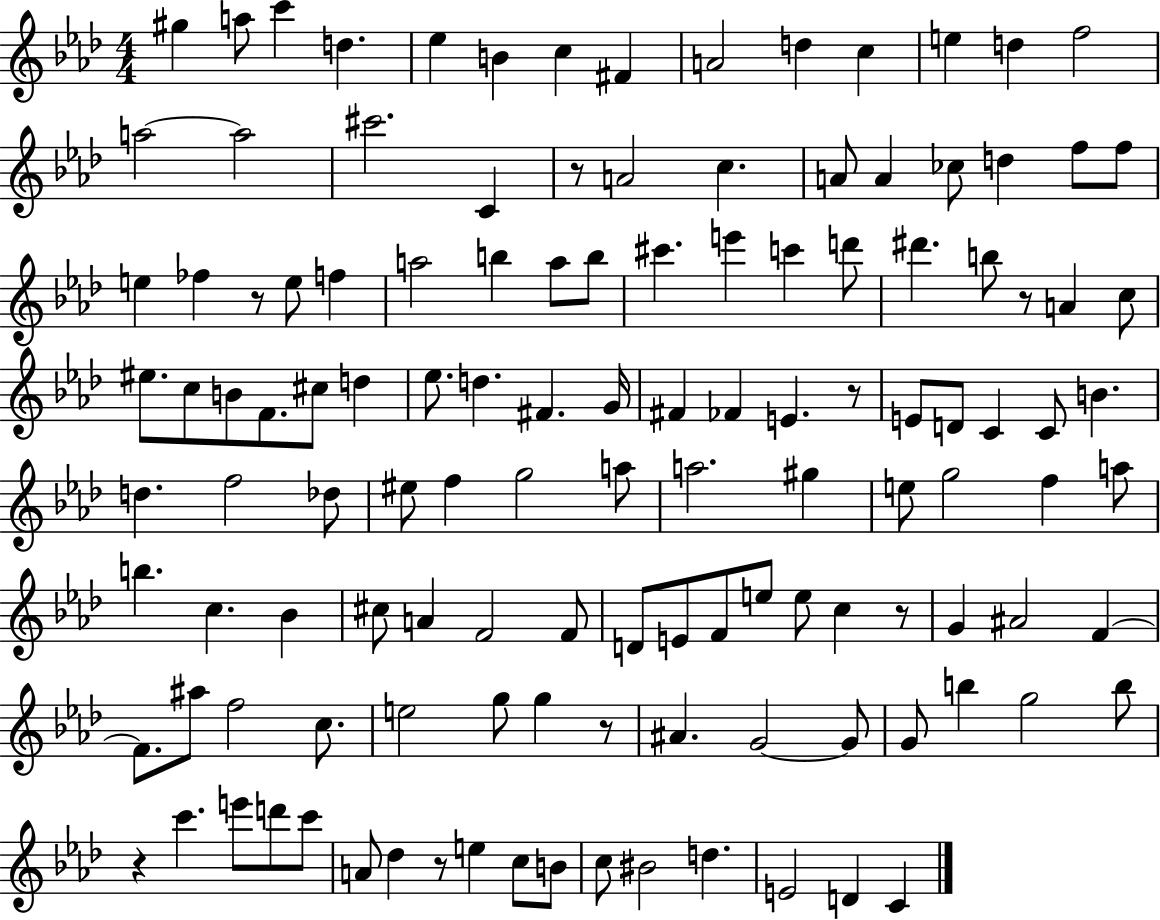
X:1
T:
M:4/4
L:1/8
K:Ab
^g2 =a c'2 =d3 | e2 =B2 c2 ^F2 | =A4 =d2 c2 | =e2 =d2 f4 |
=a4- =a4 | ^c'6 =C2 | z =A4 c3 | =A =A2 _c =d2 f f |
=e2 _f2 z =e =f2 | =a4 =b2 =a =b | ^c'3 =e'2 =c'2 =d' | ^d'3 =b z =A2 c |
^e3/2 c =B F3/2 ^c =d2 | e3/2 =d3 ^F3 G/2 | ^F2 _F2 =E3 z | =E =D C2 C =B3 |
=d3 f4 _d | ^e f2 g4 =a | =a6 ^g2 | =e g4 f2 =a |
=b3 c3 _B2 | ^c =A2 F4 F | =D =E F =e =e c2 z | G2 ^A4 F2- |
F3/2 ^a f4 c3/2 | =e4 g g2 z | ^A3 G4- G | G =b2 g4 =b |
z2 c'3 =e' =d' c' | =A d2 z =e2 c =B | c ^B4 =d3 | =E4 =D2 C2 |]